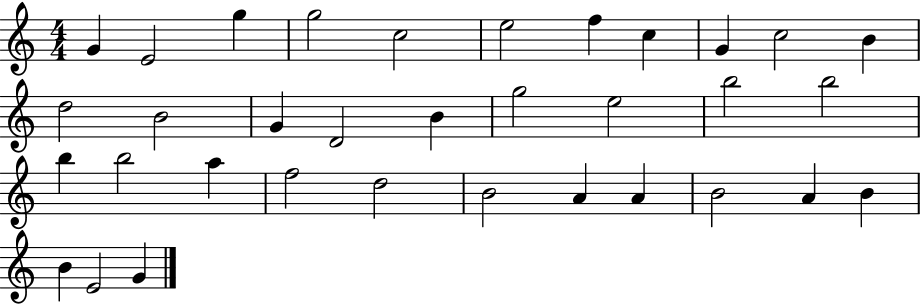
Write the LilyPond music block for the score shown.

{
  \clef treble
  \numericTimeSignature
  \time 4/4
  \key c \major
  g'4 e'2 g''4 | g''2 c''2 | e''2 f''4 c''4 | g'4 c''2 b'4 | \break d''2 b'2 | g'4 d'2 b'4 | g''2 e''2 | b''2 b''2 | \break b''4 b''2 a''4 | f''2 d''2 | b'2 a'4 a'4 | b'2 a'4 b'4 | \break b'4 e'2 g'4 | \bar "|."
}